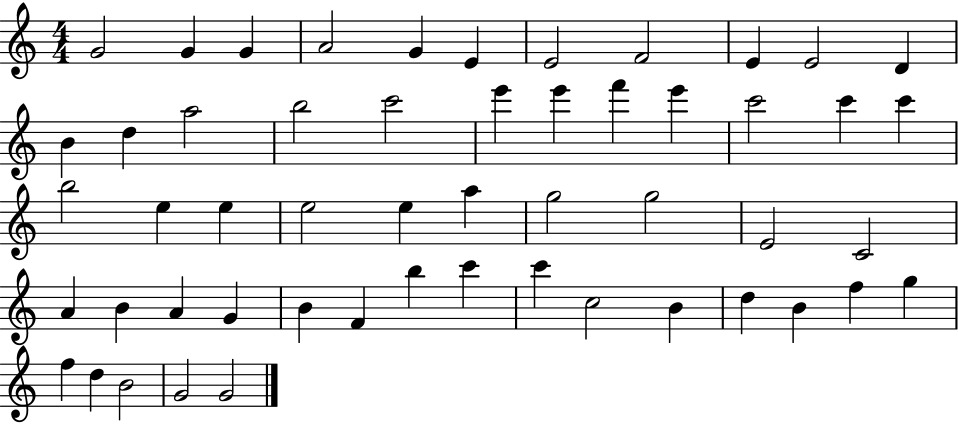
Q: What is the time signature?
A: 4/4